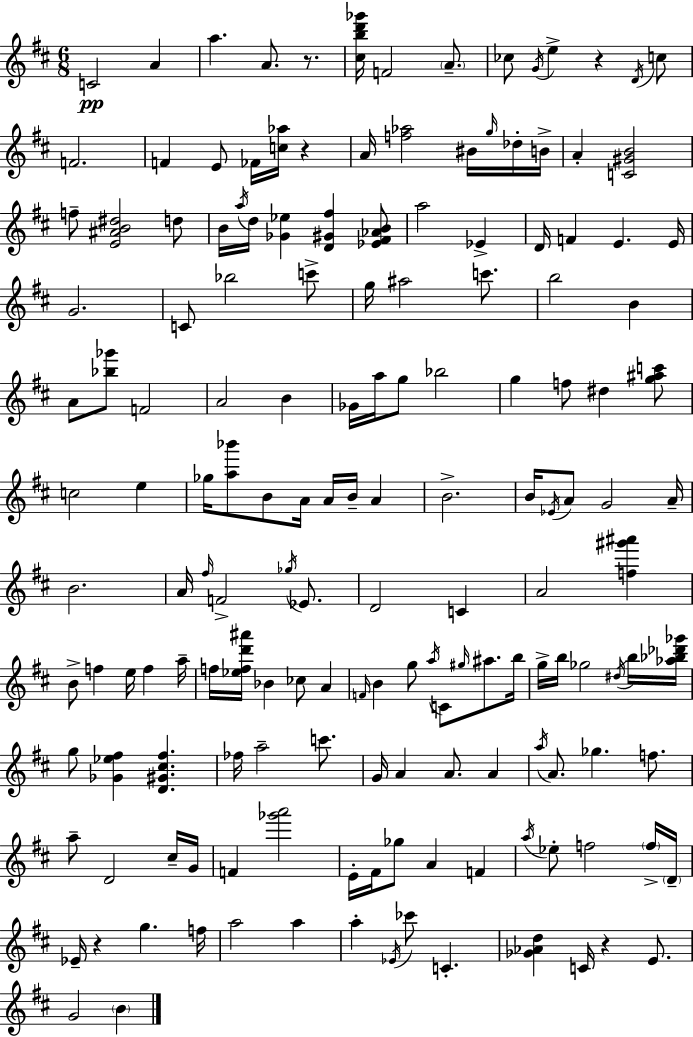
C4/h A4/q A5/q. A4/e. R/e. [C#5,B5,D6,Gb6]/s F4/h A4/e. Cb5/e {G4/s} E5/q R/q {D4/s} C5/e F4/h. F4/q E4/e Fb4/s [C5,Ab5]/s R/q A4/s [F5,Ab5]/h B#4/s {G5/s} Db5/s B4/s A4/q [C4,G#4,B4]/h F5/e [E4,A#4,B4,D#5]/h D5/e B4/s {A5/s} D5/s [Gb4,Eb5]/q [D4,G#4,F#5]/q [Eb4,F#4,Ab4,B4]/e A5/h Eb4/q D4/s F4/q E4/q. E4/s G4/h. C4/e Bb5/h C6/e G5/s A#5/h C6/e. B5/h B4/q A4/e [Bb5,Gb6]/e F4/h A4/h B4/q Gb4/s A5/s G5/e Bb5/h G5/q F5/e D#5/q [G5,A#5,C6]/e C5/h E5/q Gb5/s [A5,Bb6]/e B4/e A4/s A4/s B4/s A4/q B4/h. B4/s {Eb4/s} A4/e G4/h A4/s B4/h. A4/s {F#5/s} F4/h {Gb5/s} Eb4/e. D4/h C4/q A4/h [F5,G#6,A#6]/q B4/e F5/q E5/s F5/q A5/s F5/s [Eb5,F5,D6,A#6]/s Bb4/q Cb5/e A4/q {F4/s} B4/q G5/e {A5/s} C4/e {G#5/s} A#5/e. B5/s G5/s B5/s Gb5/h {D#5/s} B5/s [Ab5,Bb5,Db6,Gb6]/s G5/e [Gb4,Eb5,F#5]/q [D4,G#4,C#5,F#5]/q. Fb5/s A5/h C6/e. G4/s A4/q A4/e. A4/q {A5/s} A4/e. Gb5/q. F5/e. A5/e D4/h C#5/s G4/s F4/q [Gb6,A6]/h E4/s F#4/s Gb5/e A4/q F4/q {A5/s} Eb5/e F5/h F5/s D4/s Eb4/s R/q G5/q. F5/s A5/h A5/q A5/q {Eb4/s} Cb6/e C4/q. [Gb4,Ab4,D5]/q C4/s R/q E4/e. G4/h B4/q